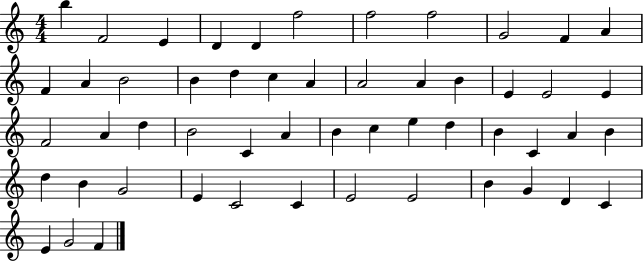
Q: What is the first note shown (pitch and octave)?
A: B5